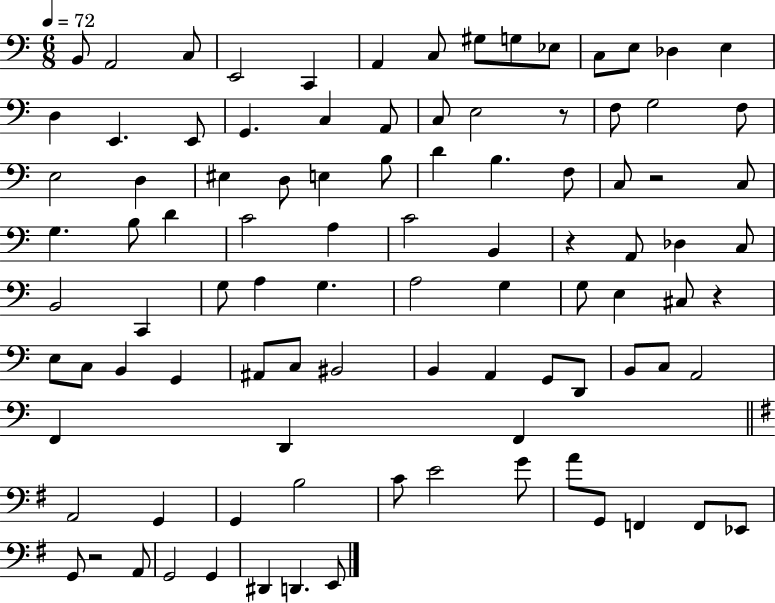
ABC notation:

X:1
T:
M:6/8
L:1/8
Q:1/4=72
K:C clef=bass
B,, A,,4 C, | E,,4 C,,2 | A,,2 C, ^G, =G, _E, | C, E, _D,2 E,2 |
D,2 E,,3 E,, | G,,3 C,2 A,, | C, E,4 z | F, G,4 F, |
E,4 D,2 | ^E,2 D, =E,2 B, | D2 B,3 F, | C, z4 C, |
G,3 B, D2 | C4 A,2 | C4 B,,2 | z2 A,, _D,2 C, |
B,,4 C,,2 | G, A,2 G,3 | A,4 G,2 | G, E,2 ^C, z2 |
E, C, B,,2 G,,2 | ^A,, C, ^B,,4 | B,,2 A,,2 G,, D,, | B,, C, A,,4 |
F,,2 D,,2 F,,2 ||
K:G clef=bass
A,,4 G,,2 | G,,2 B,4 | C E4 G | A G,, =F,,2 =F,, _E,, |
G,, z4 A,, | G,,4 G,,2 | ^D,,2 =D,,3 E,, |]